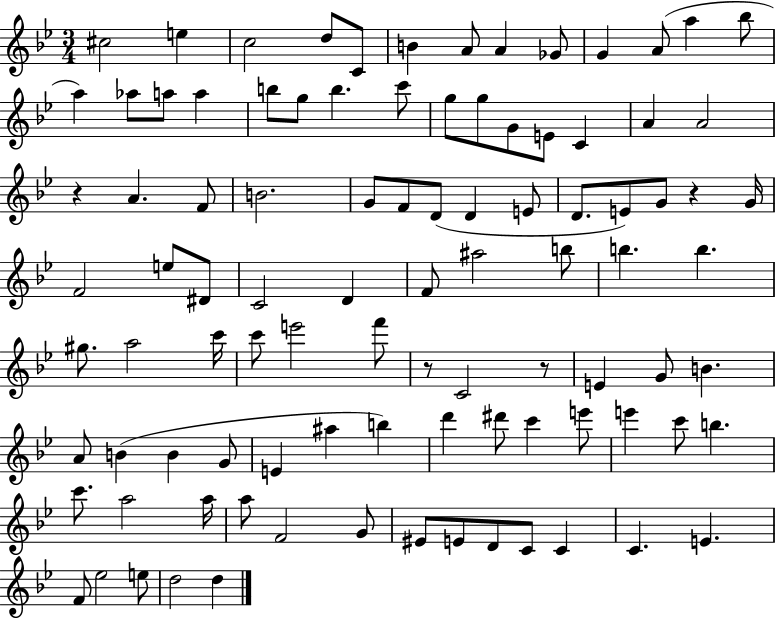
{
  \clef treble
  \numericTimeSignature
  \time 3/4
  \key bes \major
  cis''2 e''4 | c''2 d''8 c'8 | b'4 a'8 a'4 ges'8 | g'4 a'8( a''4 bes''8 | \break a''4) aes''8 a''8 a''4 | b''8 g''8 b''4. c'''8 | g''8 g''8 g'8 e'8 c'4 | a'4 a'2 | \break r4 a'4. f'8 | b'2. | g'8 f'8 d'8( d'4 e'8 | d'8. e'8) g'8 r4 g'16 | \break f'2 e''8 dis'8 | c'2 d'4 | f'8 ais''2 b''8 | b''4. b''4. | \break gis''8. a''2 c'''16 | c'''8 e'''2 f'''8 | r8 c'2 r8 | e'4 g'8 b'4. | \break a'8 b'4( b'4 g'8 | e'4 ais''4 b''4) | d'''4 dis'''8 c'''4 e'''8 | e'''4 c'''8 b''4. | \break c'''8. a''2 a''16 | a''8 f'2 g'8 | eis'8 e'8 d'8 c'8 c'4 | c'4. e'4. | \break f'8 ees''2 e''8 | d''2 d''4 | \bar "|."
}